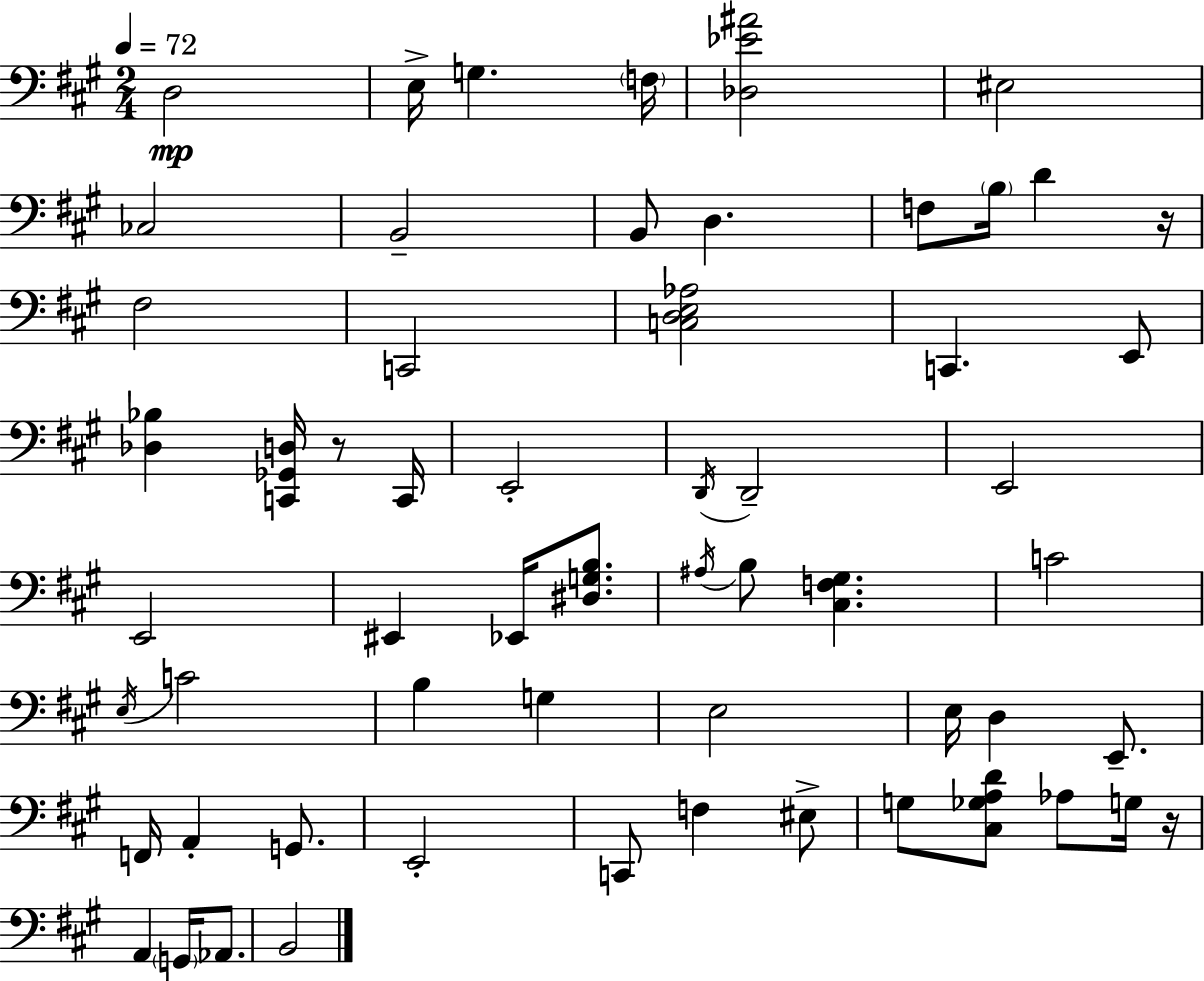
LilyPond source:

{
  \clef bass
  \numericTimeSignature
  \time 2/4
  \key a \major
  \tempo 4 = 72
  d2\mp | e16-> g4. \parenthesize f16 | <des ees' ais'>2 | eis2 | \break ces2 | b,2-- | b,8 d4. | f8 \parenthesize b16 d'4 r16 | \break fis2 | c,2 | <c d e aes>2 | c,4. e,8 | \break <des bes>4 <c, ges, d>16 r8 c,16 | e,2-. | \acciaccatura { d,16 } d,2-- | e,2 | \break e,2 | eis,4 ees,16 <dis g b>8. | \acciaccatura { ais16 } b8 <cis f gis>4. | c'2 | \break \acciaccatura { e16 } c'2 | b4 g4 | e2 | e16 d4 e,8.-- | \break f,16 a,4-. g,8. | e,2-. | c,8 f4 eis8-> | g8 <cis ges a d'>8 aes8 g16 r16 | \break a,4 \parenthesize g,16 aes,8. | b,2 | \bar "|."
}